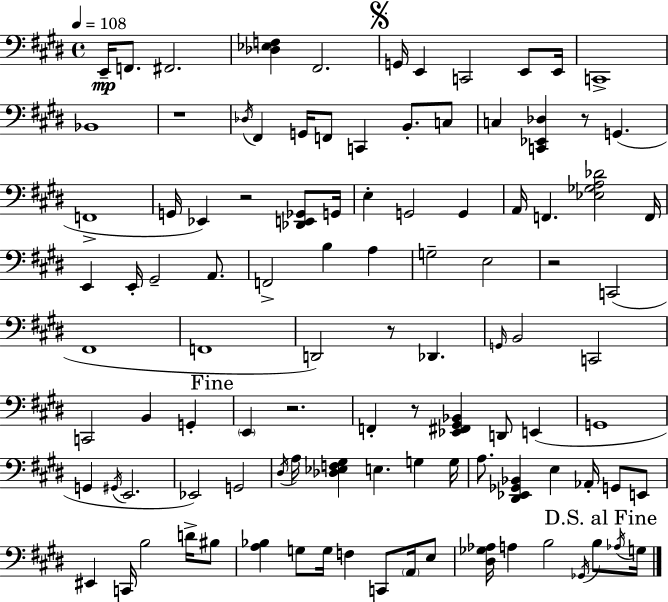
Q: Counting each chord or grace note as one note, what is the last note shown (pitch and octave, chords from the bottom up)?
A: G3